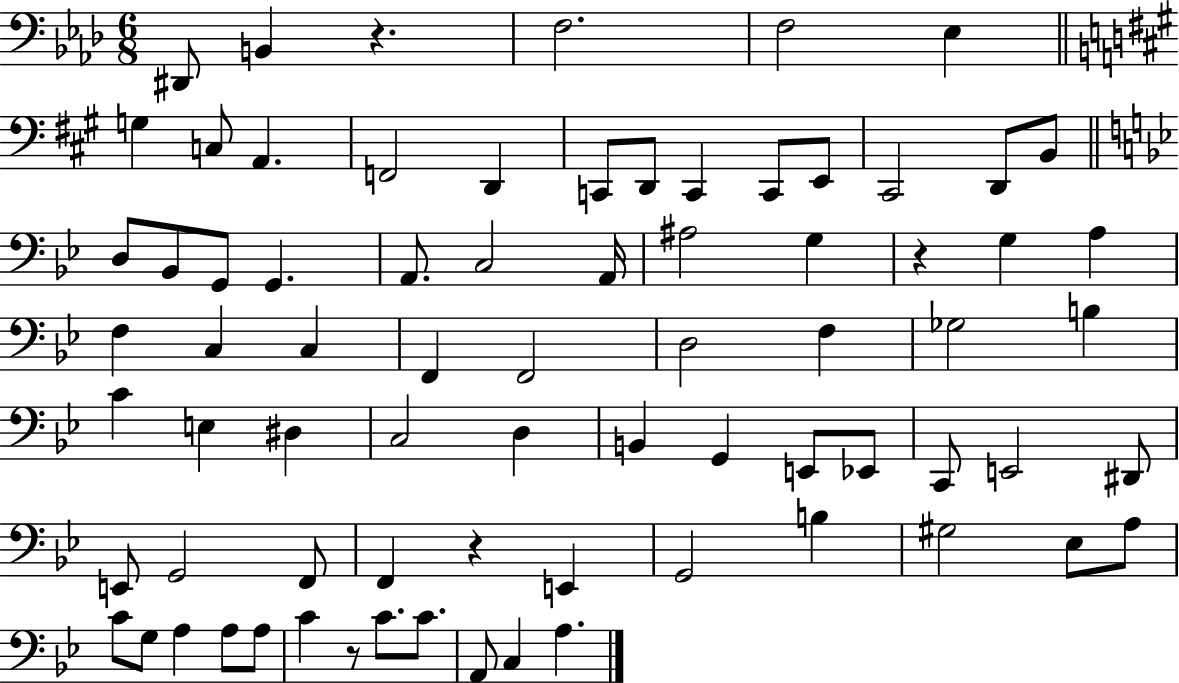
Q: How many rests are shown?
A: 4